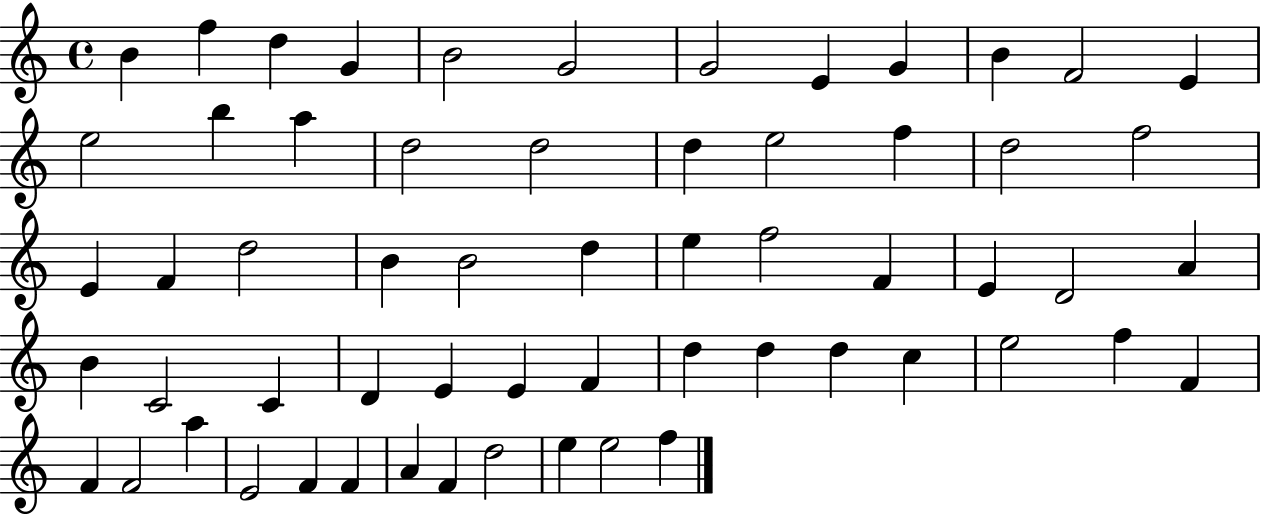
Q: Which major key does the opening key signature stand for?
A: C major